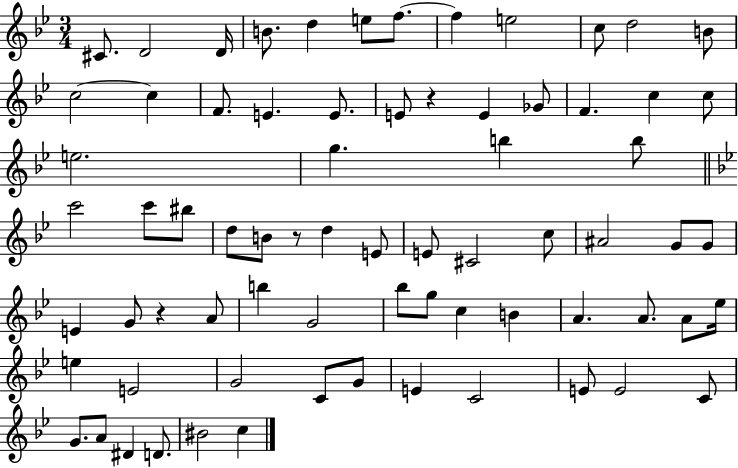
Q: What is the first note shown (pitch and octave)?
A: C#4